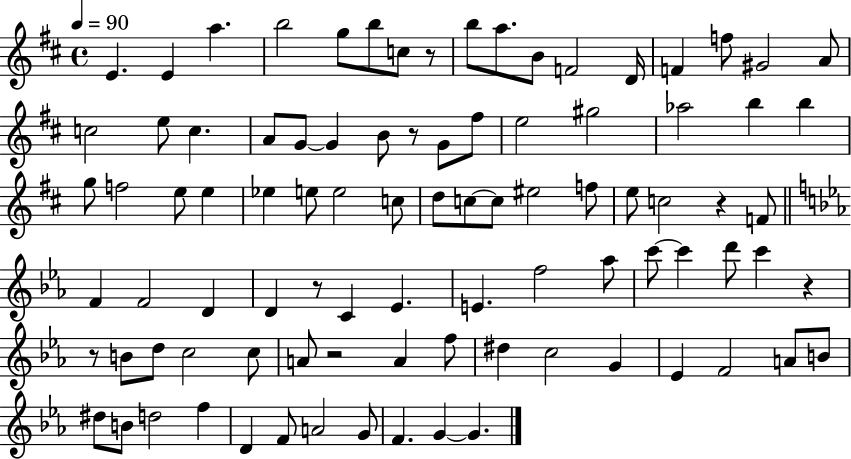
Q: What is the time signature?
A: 4/4